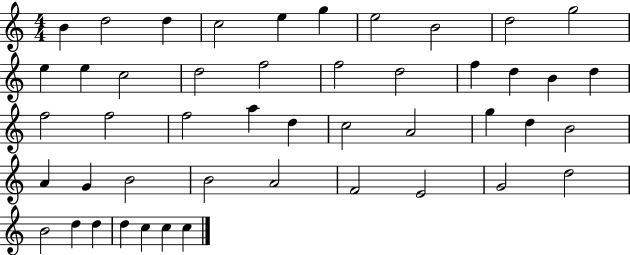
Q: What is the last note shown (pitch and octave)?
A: C5